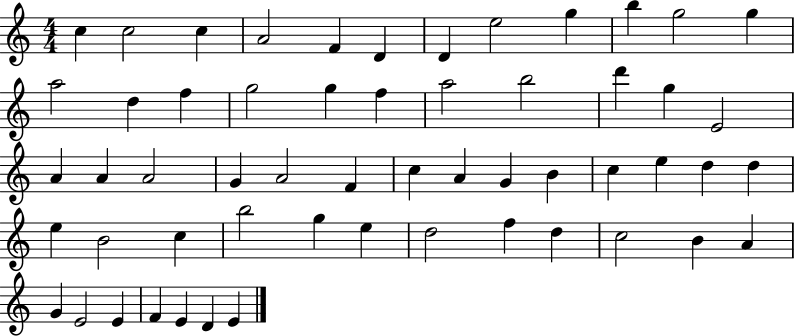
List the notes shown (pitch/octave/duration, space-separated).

C5/q C5/h C5/q A4/h F4/q D4/q D4/q E5/h G5/q B5/q G5/h G5/q A5/h D5/q F5/q G5/h G5/q F5/q A5/h B5/h D6/q G5/q E4/h A4/q A4/q A4/h G4/q A4/h F4/q C5/q A4/q G4/q B4/q C5/q E5/q D5/q D5/q E5/q B4/h C5/q B5/h G5/q E5/q D5/h F5/q D5/q C5/h B4/q A4/q G4/q E4/h E4/q F4/q E4/q D4/q E4/q